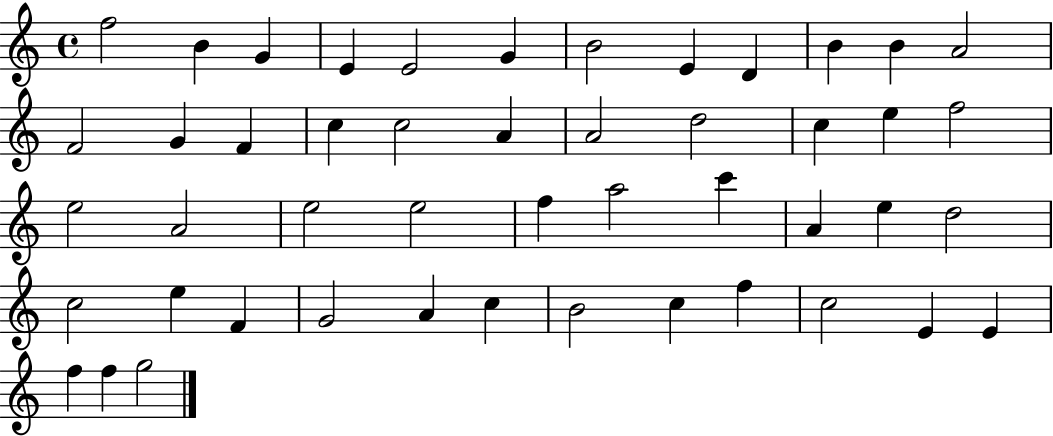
{
  \clef treble
  \time 4/4
  \defaultTimeSignature
  \key c \major
  f''2 b'4 g'4 | e'4 e'2 g'4 | b'2 e'4 d'4 | b'4 b'4 a'2 | \break f'2 g'4 f'4 | c''4 c''2 a'4 | a'2 d''2 | c''4 e''4 f''2 | \break e''2 a'2 | e''2 e''2 | f''4 a''2 c'''4 | a'4 e''4 d''2 | \break c''2 e''4 f'4 | g'2 a'4 c''4 | b'2 c''4 f''4 | c''2 e'4 e'4 | \break f''4 f''4 g''2 | \bar "|."
}